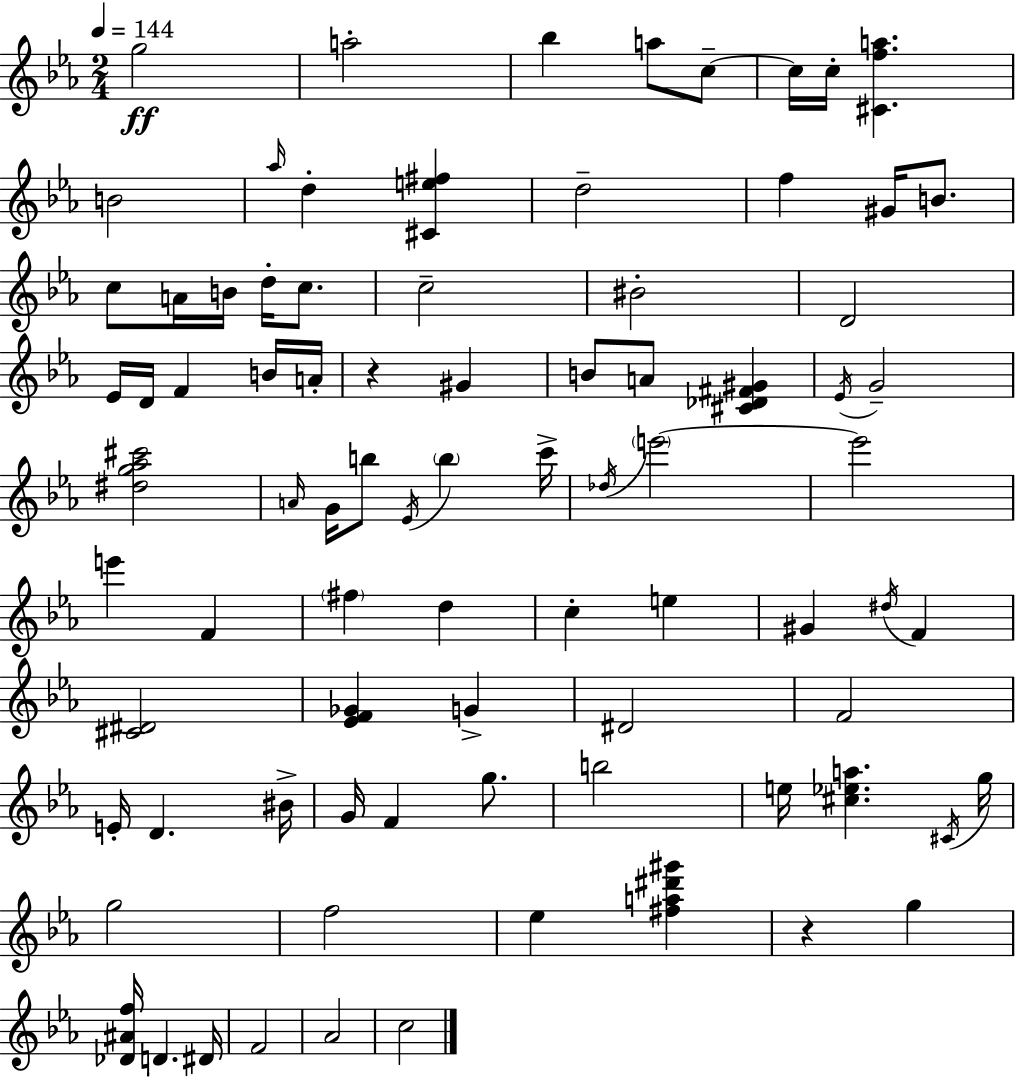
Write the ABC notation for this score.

X:1
T:
M:2/4
L:1/8
Q:1/4=144
K:Cm
!ff!g4 | .=a4 | b2 =a !tenuto!c- | c/2 .c/2 [^Cf=a]3 |
=B4 | {a/2} .d2 [^C=e^f]2 | !tenuto!d4 | f2 ^G/2 =B3/2 |
c =A/2 =B/2 .d/2 c3/2 | !tenuto!c4 | .^B4 | D4 |
E/2 D/2 F2 =B/2 .=A/2 | z2 ^G2 | =B =A [^C_D^F^G]2 | {/E/2} !tenuto!G4 |
[^dga^c']4 | {=A/2} G/2 =b {/E/2} =b2 !accent!c'/2 | {/_d/2} =e'4- | =e'4 |
=e'2 F2 | ^f2 d2 | .c2 =e2 | ^G2 {/^d/2} F2 |
[^C^D]4 | [EF_G]2 !accent!=G2 | ^D4 | F4 |
.=E/2 D3 !accent!^B/2 | G/2 F2 g3/2 | =b4 | =e/2 [^c_e=a]3 {/^C/2} g/2 |
g4 | f4 | e2 [^f=a^d'^g']2 | z2 g2 |
[_D^Af]/2 =D3 ^D/2 | F4 | A4 | c4 |]